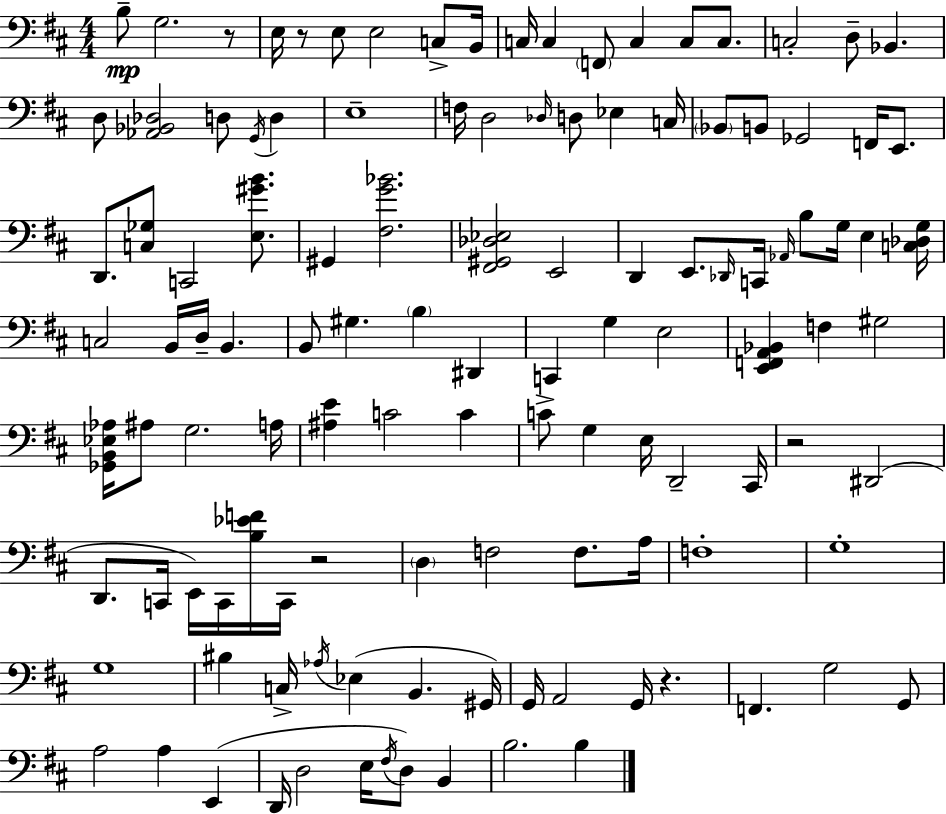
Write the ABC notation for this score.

X:1
T:
M:4/4
L:1/8
K:D clef=bass
!mp!!tenuto!B, G,6 z | E,/2 z E, E,4 !accent!=C, B,,/2 | =C,/2 =C,2 =F,, =C,2 =C, =C,3/2 | .=C,4 !tenuto!D, _B,,3 |
D, [_A,,_B,,_D,]4 =D, {/G,,/2} =D,2 | !tenuto!E,8 | =F,/2 D,4 {_D,/2} =D, _E,2 =C,/2 | _B,, =B,, _G,,4 =F,,/2 E,,3/2 |
D,,3/2 [=C,_G,] =C,,4 [E,^GB]3/2 | ^G,,2 [F,=G_B]6 | [F,,^G,,_D,_E,]4 =E,,4 | D,,2 E,,3/2 {_D,,/2} =C,,/2 {_A,,/2} B, G,/2 E,2 [=C,_D,G,]/2 |
=C,4 B,,/2 !tenuto!D,/2 B,,3 | B,, ^G,3 B,2 ^D,,2 | =C,,2 G,2 E,4 | [E,,=F,,A,,_B,,]2 =F,2 ^G,4 |
[_G,,B,,_E,_A,]/2 ^A, =G,6 =A,/2 | [^A,E]2 =C4 =C2 | !accent!=C G,2 E,/2 !tenuto!D,,4 ^C,,/2 | z4 (^D,,4 |
D,,3/2 =C,,/2 E,,/2) =C,,/2 [B,_E=F]/2 =C,,/2 z4 | D,2 =F,4 =F,3/2 A,/2 | .=F,8 | .G,8 |
G,8 | ^B,2 !accent!=C,/2 {/_A,/2} (_E,2 =B,,3 ^G,,/2) | G,,/2 A,,4 G,,/2 z3 | =F,,3 G,4 G,, |
A,4 A,2 (E,,2 | D,,/2 D,4 E,/2 {/F,/2} D,) B,,2 | B,6 B,2 |]